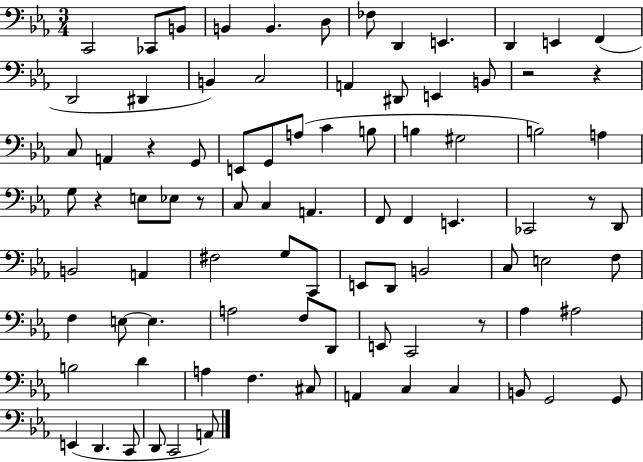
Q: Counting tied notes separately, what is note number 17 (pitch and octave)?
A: A2